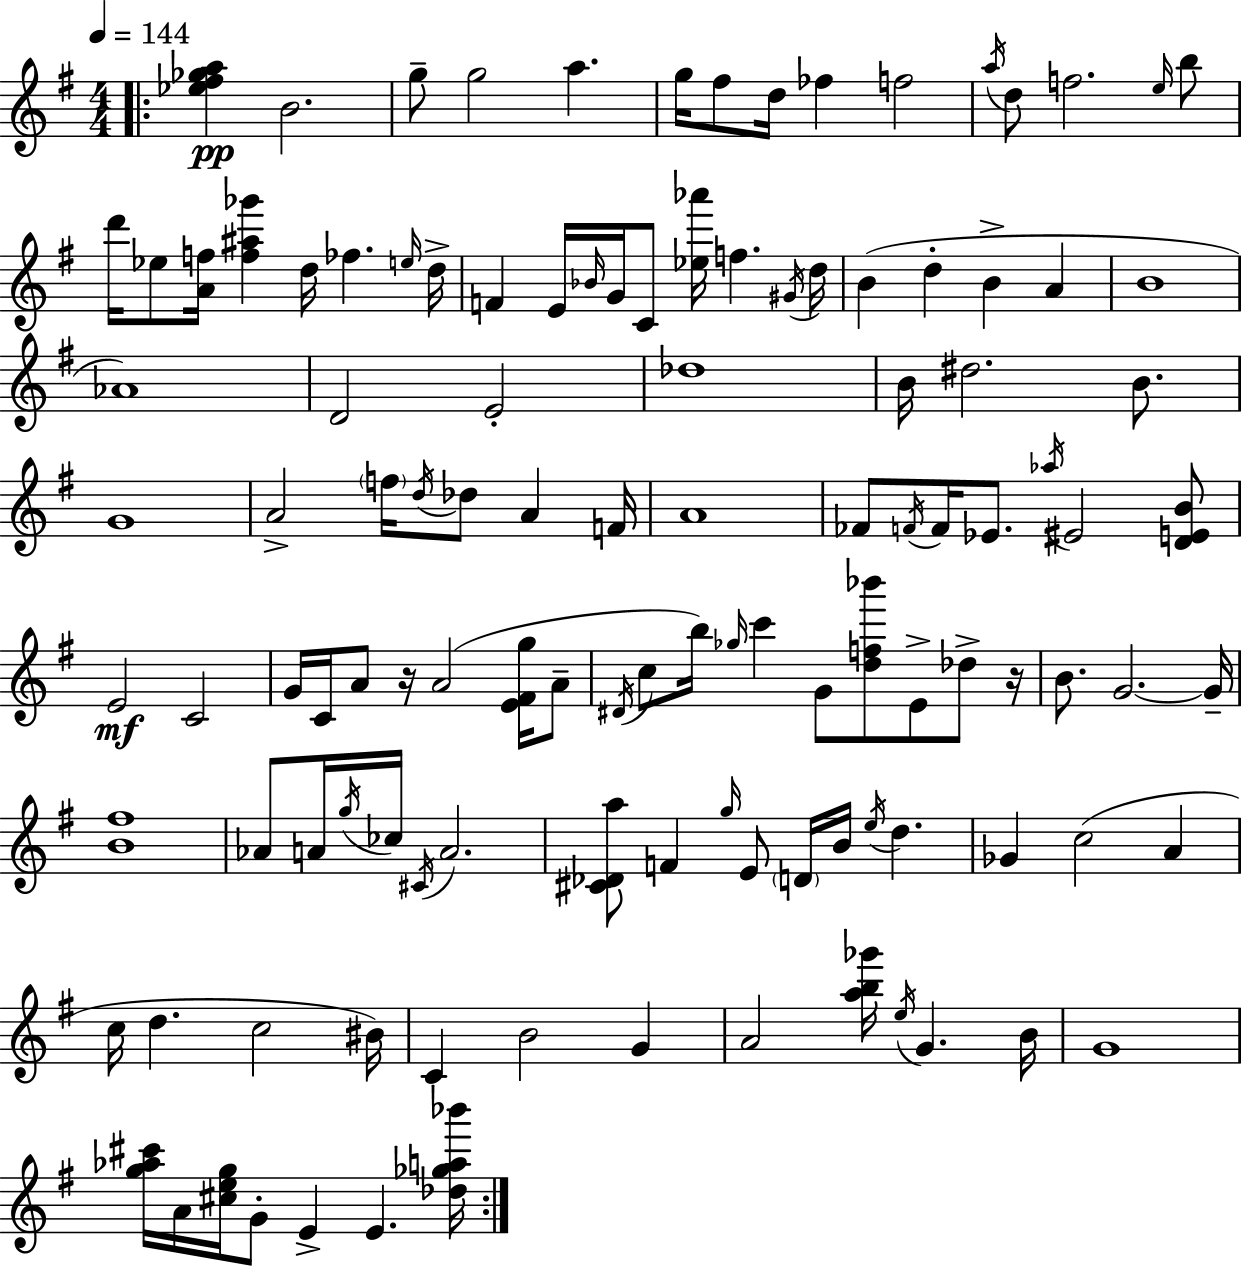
{
  \clef treble
  \numericTimeSignature
  \time 4/4
  \key e \minor
  \tempo 4 = 144
  \repeat volta 2 { \bar ".|:" <ees'' fis'' ges'' a''>4\pp b'2. | g''8-- g''2 a''4. | g''16 fis''8 d''16 fes''4 f''2 | \acciaccatura { a''16 } d''8 f''2. \grace { e''16 } b''8 | \break d'''16 ees''8 <a' f''>16 <f'' ais'' ges'''>4 d''16 fes''4. \grace { e''16 } d''16-> | f'4 e'16 \grace { bes'16 } g'16 c'8 <ees'' aes'''>16 f''4. \acciaccatura { gis'16 } d''16 | b'4( d''4-. b'4-> a'4 | b'1 | \break aes'1) | d'2 e'2-. | des''1 | b'16 dis''2. b'8. | \break g'1 | a'2-> \parenthesize f''16 \acciaccatura { d''16 } des''8 a'4 f'16 | a'1 | fes'8 \acciaccatura { f'16 } f'16 ees'8. \acciaccatura { aes''16 } eis'2 <d' e' b'>8 | \break e'2\mf c'2 | g'16 c'16 a'8 r16 a'2( <e' fis' g''>16 a'8-- | \acciaccatura { dis'16 } c''8 b''16) \grace { ges''16 } c'''4 g'8 <d'' f'' bes'''>8 e'8-> des''8-> r16 | b'8. g'2.~ g'16-- | \break <b' fis''>1 | aes'8 a'16 \acciaccatura { g''16 } ces''16 \acciaccatura { cis'16 } a'2. | <cis' des' a''>8 f'4 \grace { g''16 } e'8 \parenthesize d'16 b'16 \acciaccatura { e''16 } d''4. | ges'4 c''2( a'4 | \break c''16 d''4. c''2 bis'16) | c'4 b'2 g'4 | a'2 <a'' b'' ges'''>16 \acciaccatura { e''16 } g'4. b'16 | g'1 | \break <g'' aes'' cis'''>16 a'16 <cis'' e'' g''>16 g'8-. e'4-> e'4. <des'' ges'' a'' bes'''>16 | }
}